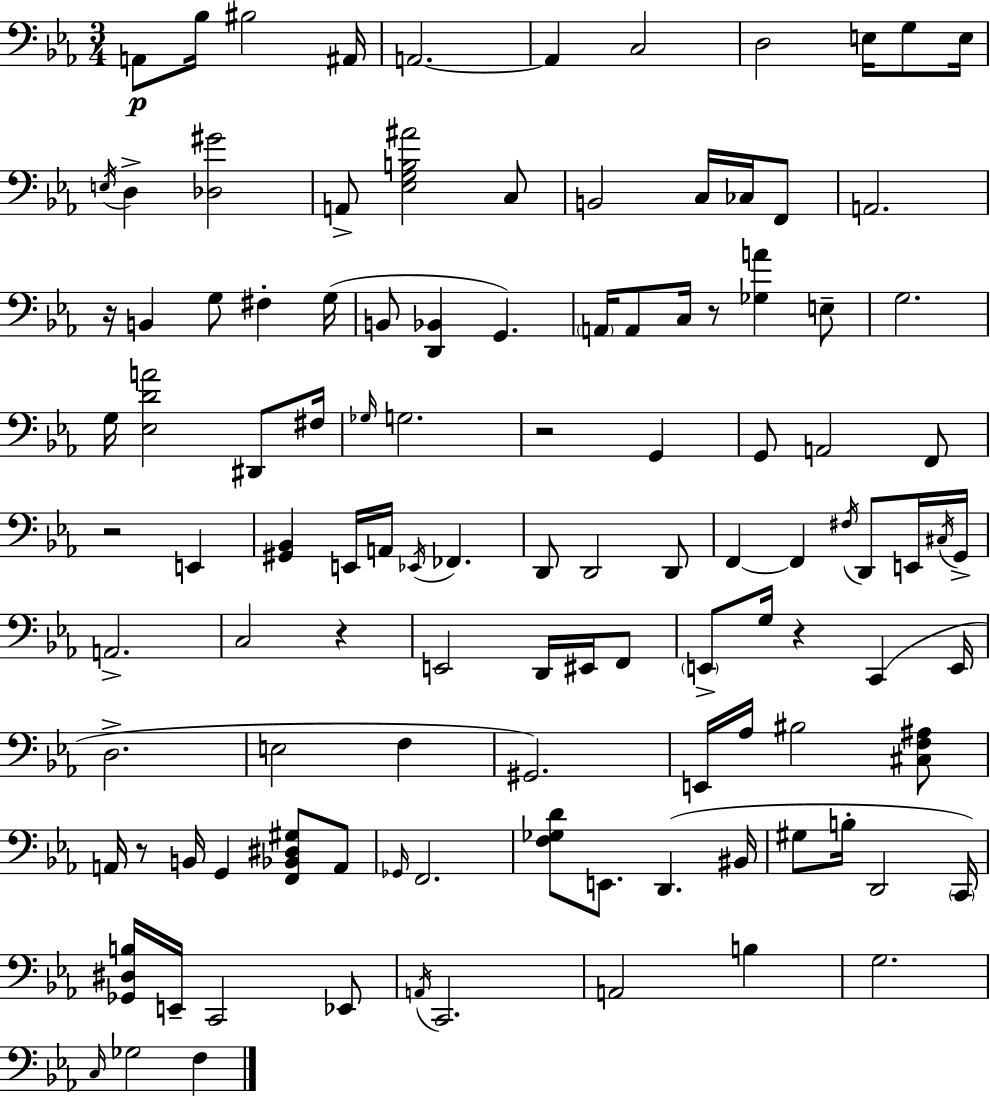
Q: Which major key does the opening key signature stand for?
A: Eb major